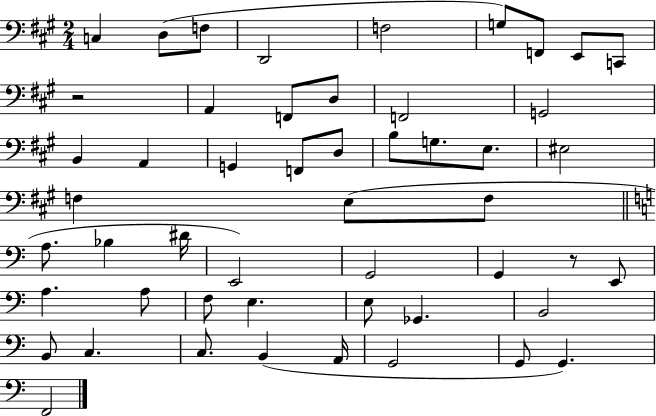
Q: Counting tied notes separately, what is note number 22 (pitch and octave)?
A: E3